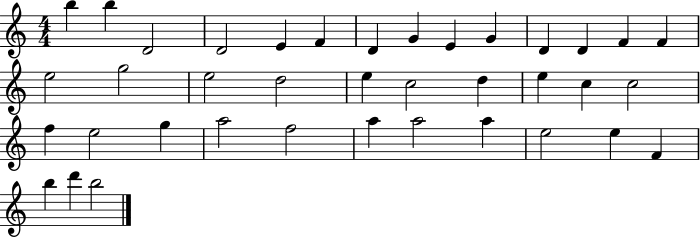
B5/q B5/q D4/h D4/h E4/q F4/q D4/q G4/q E4/q G4/q D4/q D4/q F4/q F4/q E5/h G5/h E5/h D5/h E5/q C5/h D5/q E5/q C5/q C5/h F5/q E5/h G5/q A5/h F5/h A5/q A5/h A5/q E5/h E5/q F4/q B5/q D6/q B5/h